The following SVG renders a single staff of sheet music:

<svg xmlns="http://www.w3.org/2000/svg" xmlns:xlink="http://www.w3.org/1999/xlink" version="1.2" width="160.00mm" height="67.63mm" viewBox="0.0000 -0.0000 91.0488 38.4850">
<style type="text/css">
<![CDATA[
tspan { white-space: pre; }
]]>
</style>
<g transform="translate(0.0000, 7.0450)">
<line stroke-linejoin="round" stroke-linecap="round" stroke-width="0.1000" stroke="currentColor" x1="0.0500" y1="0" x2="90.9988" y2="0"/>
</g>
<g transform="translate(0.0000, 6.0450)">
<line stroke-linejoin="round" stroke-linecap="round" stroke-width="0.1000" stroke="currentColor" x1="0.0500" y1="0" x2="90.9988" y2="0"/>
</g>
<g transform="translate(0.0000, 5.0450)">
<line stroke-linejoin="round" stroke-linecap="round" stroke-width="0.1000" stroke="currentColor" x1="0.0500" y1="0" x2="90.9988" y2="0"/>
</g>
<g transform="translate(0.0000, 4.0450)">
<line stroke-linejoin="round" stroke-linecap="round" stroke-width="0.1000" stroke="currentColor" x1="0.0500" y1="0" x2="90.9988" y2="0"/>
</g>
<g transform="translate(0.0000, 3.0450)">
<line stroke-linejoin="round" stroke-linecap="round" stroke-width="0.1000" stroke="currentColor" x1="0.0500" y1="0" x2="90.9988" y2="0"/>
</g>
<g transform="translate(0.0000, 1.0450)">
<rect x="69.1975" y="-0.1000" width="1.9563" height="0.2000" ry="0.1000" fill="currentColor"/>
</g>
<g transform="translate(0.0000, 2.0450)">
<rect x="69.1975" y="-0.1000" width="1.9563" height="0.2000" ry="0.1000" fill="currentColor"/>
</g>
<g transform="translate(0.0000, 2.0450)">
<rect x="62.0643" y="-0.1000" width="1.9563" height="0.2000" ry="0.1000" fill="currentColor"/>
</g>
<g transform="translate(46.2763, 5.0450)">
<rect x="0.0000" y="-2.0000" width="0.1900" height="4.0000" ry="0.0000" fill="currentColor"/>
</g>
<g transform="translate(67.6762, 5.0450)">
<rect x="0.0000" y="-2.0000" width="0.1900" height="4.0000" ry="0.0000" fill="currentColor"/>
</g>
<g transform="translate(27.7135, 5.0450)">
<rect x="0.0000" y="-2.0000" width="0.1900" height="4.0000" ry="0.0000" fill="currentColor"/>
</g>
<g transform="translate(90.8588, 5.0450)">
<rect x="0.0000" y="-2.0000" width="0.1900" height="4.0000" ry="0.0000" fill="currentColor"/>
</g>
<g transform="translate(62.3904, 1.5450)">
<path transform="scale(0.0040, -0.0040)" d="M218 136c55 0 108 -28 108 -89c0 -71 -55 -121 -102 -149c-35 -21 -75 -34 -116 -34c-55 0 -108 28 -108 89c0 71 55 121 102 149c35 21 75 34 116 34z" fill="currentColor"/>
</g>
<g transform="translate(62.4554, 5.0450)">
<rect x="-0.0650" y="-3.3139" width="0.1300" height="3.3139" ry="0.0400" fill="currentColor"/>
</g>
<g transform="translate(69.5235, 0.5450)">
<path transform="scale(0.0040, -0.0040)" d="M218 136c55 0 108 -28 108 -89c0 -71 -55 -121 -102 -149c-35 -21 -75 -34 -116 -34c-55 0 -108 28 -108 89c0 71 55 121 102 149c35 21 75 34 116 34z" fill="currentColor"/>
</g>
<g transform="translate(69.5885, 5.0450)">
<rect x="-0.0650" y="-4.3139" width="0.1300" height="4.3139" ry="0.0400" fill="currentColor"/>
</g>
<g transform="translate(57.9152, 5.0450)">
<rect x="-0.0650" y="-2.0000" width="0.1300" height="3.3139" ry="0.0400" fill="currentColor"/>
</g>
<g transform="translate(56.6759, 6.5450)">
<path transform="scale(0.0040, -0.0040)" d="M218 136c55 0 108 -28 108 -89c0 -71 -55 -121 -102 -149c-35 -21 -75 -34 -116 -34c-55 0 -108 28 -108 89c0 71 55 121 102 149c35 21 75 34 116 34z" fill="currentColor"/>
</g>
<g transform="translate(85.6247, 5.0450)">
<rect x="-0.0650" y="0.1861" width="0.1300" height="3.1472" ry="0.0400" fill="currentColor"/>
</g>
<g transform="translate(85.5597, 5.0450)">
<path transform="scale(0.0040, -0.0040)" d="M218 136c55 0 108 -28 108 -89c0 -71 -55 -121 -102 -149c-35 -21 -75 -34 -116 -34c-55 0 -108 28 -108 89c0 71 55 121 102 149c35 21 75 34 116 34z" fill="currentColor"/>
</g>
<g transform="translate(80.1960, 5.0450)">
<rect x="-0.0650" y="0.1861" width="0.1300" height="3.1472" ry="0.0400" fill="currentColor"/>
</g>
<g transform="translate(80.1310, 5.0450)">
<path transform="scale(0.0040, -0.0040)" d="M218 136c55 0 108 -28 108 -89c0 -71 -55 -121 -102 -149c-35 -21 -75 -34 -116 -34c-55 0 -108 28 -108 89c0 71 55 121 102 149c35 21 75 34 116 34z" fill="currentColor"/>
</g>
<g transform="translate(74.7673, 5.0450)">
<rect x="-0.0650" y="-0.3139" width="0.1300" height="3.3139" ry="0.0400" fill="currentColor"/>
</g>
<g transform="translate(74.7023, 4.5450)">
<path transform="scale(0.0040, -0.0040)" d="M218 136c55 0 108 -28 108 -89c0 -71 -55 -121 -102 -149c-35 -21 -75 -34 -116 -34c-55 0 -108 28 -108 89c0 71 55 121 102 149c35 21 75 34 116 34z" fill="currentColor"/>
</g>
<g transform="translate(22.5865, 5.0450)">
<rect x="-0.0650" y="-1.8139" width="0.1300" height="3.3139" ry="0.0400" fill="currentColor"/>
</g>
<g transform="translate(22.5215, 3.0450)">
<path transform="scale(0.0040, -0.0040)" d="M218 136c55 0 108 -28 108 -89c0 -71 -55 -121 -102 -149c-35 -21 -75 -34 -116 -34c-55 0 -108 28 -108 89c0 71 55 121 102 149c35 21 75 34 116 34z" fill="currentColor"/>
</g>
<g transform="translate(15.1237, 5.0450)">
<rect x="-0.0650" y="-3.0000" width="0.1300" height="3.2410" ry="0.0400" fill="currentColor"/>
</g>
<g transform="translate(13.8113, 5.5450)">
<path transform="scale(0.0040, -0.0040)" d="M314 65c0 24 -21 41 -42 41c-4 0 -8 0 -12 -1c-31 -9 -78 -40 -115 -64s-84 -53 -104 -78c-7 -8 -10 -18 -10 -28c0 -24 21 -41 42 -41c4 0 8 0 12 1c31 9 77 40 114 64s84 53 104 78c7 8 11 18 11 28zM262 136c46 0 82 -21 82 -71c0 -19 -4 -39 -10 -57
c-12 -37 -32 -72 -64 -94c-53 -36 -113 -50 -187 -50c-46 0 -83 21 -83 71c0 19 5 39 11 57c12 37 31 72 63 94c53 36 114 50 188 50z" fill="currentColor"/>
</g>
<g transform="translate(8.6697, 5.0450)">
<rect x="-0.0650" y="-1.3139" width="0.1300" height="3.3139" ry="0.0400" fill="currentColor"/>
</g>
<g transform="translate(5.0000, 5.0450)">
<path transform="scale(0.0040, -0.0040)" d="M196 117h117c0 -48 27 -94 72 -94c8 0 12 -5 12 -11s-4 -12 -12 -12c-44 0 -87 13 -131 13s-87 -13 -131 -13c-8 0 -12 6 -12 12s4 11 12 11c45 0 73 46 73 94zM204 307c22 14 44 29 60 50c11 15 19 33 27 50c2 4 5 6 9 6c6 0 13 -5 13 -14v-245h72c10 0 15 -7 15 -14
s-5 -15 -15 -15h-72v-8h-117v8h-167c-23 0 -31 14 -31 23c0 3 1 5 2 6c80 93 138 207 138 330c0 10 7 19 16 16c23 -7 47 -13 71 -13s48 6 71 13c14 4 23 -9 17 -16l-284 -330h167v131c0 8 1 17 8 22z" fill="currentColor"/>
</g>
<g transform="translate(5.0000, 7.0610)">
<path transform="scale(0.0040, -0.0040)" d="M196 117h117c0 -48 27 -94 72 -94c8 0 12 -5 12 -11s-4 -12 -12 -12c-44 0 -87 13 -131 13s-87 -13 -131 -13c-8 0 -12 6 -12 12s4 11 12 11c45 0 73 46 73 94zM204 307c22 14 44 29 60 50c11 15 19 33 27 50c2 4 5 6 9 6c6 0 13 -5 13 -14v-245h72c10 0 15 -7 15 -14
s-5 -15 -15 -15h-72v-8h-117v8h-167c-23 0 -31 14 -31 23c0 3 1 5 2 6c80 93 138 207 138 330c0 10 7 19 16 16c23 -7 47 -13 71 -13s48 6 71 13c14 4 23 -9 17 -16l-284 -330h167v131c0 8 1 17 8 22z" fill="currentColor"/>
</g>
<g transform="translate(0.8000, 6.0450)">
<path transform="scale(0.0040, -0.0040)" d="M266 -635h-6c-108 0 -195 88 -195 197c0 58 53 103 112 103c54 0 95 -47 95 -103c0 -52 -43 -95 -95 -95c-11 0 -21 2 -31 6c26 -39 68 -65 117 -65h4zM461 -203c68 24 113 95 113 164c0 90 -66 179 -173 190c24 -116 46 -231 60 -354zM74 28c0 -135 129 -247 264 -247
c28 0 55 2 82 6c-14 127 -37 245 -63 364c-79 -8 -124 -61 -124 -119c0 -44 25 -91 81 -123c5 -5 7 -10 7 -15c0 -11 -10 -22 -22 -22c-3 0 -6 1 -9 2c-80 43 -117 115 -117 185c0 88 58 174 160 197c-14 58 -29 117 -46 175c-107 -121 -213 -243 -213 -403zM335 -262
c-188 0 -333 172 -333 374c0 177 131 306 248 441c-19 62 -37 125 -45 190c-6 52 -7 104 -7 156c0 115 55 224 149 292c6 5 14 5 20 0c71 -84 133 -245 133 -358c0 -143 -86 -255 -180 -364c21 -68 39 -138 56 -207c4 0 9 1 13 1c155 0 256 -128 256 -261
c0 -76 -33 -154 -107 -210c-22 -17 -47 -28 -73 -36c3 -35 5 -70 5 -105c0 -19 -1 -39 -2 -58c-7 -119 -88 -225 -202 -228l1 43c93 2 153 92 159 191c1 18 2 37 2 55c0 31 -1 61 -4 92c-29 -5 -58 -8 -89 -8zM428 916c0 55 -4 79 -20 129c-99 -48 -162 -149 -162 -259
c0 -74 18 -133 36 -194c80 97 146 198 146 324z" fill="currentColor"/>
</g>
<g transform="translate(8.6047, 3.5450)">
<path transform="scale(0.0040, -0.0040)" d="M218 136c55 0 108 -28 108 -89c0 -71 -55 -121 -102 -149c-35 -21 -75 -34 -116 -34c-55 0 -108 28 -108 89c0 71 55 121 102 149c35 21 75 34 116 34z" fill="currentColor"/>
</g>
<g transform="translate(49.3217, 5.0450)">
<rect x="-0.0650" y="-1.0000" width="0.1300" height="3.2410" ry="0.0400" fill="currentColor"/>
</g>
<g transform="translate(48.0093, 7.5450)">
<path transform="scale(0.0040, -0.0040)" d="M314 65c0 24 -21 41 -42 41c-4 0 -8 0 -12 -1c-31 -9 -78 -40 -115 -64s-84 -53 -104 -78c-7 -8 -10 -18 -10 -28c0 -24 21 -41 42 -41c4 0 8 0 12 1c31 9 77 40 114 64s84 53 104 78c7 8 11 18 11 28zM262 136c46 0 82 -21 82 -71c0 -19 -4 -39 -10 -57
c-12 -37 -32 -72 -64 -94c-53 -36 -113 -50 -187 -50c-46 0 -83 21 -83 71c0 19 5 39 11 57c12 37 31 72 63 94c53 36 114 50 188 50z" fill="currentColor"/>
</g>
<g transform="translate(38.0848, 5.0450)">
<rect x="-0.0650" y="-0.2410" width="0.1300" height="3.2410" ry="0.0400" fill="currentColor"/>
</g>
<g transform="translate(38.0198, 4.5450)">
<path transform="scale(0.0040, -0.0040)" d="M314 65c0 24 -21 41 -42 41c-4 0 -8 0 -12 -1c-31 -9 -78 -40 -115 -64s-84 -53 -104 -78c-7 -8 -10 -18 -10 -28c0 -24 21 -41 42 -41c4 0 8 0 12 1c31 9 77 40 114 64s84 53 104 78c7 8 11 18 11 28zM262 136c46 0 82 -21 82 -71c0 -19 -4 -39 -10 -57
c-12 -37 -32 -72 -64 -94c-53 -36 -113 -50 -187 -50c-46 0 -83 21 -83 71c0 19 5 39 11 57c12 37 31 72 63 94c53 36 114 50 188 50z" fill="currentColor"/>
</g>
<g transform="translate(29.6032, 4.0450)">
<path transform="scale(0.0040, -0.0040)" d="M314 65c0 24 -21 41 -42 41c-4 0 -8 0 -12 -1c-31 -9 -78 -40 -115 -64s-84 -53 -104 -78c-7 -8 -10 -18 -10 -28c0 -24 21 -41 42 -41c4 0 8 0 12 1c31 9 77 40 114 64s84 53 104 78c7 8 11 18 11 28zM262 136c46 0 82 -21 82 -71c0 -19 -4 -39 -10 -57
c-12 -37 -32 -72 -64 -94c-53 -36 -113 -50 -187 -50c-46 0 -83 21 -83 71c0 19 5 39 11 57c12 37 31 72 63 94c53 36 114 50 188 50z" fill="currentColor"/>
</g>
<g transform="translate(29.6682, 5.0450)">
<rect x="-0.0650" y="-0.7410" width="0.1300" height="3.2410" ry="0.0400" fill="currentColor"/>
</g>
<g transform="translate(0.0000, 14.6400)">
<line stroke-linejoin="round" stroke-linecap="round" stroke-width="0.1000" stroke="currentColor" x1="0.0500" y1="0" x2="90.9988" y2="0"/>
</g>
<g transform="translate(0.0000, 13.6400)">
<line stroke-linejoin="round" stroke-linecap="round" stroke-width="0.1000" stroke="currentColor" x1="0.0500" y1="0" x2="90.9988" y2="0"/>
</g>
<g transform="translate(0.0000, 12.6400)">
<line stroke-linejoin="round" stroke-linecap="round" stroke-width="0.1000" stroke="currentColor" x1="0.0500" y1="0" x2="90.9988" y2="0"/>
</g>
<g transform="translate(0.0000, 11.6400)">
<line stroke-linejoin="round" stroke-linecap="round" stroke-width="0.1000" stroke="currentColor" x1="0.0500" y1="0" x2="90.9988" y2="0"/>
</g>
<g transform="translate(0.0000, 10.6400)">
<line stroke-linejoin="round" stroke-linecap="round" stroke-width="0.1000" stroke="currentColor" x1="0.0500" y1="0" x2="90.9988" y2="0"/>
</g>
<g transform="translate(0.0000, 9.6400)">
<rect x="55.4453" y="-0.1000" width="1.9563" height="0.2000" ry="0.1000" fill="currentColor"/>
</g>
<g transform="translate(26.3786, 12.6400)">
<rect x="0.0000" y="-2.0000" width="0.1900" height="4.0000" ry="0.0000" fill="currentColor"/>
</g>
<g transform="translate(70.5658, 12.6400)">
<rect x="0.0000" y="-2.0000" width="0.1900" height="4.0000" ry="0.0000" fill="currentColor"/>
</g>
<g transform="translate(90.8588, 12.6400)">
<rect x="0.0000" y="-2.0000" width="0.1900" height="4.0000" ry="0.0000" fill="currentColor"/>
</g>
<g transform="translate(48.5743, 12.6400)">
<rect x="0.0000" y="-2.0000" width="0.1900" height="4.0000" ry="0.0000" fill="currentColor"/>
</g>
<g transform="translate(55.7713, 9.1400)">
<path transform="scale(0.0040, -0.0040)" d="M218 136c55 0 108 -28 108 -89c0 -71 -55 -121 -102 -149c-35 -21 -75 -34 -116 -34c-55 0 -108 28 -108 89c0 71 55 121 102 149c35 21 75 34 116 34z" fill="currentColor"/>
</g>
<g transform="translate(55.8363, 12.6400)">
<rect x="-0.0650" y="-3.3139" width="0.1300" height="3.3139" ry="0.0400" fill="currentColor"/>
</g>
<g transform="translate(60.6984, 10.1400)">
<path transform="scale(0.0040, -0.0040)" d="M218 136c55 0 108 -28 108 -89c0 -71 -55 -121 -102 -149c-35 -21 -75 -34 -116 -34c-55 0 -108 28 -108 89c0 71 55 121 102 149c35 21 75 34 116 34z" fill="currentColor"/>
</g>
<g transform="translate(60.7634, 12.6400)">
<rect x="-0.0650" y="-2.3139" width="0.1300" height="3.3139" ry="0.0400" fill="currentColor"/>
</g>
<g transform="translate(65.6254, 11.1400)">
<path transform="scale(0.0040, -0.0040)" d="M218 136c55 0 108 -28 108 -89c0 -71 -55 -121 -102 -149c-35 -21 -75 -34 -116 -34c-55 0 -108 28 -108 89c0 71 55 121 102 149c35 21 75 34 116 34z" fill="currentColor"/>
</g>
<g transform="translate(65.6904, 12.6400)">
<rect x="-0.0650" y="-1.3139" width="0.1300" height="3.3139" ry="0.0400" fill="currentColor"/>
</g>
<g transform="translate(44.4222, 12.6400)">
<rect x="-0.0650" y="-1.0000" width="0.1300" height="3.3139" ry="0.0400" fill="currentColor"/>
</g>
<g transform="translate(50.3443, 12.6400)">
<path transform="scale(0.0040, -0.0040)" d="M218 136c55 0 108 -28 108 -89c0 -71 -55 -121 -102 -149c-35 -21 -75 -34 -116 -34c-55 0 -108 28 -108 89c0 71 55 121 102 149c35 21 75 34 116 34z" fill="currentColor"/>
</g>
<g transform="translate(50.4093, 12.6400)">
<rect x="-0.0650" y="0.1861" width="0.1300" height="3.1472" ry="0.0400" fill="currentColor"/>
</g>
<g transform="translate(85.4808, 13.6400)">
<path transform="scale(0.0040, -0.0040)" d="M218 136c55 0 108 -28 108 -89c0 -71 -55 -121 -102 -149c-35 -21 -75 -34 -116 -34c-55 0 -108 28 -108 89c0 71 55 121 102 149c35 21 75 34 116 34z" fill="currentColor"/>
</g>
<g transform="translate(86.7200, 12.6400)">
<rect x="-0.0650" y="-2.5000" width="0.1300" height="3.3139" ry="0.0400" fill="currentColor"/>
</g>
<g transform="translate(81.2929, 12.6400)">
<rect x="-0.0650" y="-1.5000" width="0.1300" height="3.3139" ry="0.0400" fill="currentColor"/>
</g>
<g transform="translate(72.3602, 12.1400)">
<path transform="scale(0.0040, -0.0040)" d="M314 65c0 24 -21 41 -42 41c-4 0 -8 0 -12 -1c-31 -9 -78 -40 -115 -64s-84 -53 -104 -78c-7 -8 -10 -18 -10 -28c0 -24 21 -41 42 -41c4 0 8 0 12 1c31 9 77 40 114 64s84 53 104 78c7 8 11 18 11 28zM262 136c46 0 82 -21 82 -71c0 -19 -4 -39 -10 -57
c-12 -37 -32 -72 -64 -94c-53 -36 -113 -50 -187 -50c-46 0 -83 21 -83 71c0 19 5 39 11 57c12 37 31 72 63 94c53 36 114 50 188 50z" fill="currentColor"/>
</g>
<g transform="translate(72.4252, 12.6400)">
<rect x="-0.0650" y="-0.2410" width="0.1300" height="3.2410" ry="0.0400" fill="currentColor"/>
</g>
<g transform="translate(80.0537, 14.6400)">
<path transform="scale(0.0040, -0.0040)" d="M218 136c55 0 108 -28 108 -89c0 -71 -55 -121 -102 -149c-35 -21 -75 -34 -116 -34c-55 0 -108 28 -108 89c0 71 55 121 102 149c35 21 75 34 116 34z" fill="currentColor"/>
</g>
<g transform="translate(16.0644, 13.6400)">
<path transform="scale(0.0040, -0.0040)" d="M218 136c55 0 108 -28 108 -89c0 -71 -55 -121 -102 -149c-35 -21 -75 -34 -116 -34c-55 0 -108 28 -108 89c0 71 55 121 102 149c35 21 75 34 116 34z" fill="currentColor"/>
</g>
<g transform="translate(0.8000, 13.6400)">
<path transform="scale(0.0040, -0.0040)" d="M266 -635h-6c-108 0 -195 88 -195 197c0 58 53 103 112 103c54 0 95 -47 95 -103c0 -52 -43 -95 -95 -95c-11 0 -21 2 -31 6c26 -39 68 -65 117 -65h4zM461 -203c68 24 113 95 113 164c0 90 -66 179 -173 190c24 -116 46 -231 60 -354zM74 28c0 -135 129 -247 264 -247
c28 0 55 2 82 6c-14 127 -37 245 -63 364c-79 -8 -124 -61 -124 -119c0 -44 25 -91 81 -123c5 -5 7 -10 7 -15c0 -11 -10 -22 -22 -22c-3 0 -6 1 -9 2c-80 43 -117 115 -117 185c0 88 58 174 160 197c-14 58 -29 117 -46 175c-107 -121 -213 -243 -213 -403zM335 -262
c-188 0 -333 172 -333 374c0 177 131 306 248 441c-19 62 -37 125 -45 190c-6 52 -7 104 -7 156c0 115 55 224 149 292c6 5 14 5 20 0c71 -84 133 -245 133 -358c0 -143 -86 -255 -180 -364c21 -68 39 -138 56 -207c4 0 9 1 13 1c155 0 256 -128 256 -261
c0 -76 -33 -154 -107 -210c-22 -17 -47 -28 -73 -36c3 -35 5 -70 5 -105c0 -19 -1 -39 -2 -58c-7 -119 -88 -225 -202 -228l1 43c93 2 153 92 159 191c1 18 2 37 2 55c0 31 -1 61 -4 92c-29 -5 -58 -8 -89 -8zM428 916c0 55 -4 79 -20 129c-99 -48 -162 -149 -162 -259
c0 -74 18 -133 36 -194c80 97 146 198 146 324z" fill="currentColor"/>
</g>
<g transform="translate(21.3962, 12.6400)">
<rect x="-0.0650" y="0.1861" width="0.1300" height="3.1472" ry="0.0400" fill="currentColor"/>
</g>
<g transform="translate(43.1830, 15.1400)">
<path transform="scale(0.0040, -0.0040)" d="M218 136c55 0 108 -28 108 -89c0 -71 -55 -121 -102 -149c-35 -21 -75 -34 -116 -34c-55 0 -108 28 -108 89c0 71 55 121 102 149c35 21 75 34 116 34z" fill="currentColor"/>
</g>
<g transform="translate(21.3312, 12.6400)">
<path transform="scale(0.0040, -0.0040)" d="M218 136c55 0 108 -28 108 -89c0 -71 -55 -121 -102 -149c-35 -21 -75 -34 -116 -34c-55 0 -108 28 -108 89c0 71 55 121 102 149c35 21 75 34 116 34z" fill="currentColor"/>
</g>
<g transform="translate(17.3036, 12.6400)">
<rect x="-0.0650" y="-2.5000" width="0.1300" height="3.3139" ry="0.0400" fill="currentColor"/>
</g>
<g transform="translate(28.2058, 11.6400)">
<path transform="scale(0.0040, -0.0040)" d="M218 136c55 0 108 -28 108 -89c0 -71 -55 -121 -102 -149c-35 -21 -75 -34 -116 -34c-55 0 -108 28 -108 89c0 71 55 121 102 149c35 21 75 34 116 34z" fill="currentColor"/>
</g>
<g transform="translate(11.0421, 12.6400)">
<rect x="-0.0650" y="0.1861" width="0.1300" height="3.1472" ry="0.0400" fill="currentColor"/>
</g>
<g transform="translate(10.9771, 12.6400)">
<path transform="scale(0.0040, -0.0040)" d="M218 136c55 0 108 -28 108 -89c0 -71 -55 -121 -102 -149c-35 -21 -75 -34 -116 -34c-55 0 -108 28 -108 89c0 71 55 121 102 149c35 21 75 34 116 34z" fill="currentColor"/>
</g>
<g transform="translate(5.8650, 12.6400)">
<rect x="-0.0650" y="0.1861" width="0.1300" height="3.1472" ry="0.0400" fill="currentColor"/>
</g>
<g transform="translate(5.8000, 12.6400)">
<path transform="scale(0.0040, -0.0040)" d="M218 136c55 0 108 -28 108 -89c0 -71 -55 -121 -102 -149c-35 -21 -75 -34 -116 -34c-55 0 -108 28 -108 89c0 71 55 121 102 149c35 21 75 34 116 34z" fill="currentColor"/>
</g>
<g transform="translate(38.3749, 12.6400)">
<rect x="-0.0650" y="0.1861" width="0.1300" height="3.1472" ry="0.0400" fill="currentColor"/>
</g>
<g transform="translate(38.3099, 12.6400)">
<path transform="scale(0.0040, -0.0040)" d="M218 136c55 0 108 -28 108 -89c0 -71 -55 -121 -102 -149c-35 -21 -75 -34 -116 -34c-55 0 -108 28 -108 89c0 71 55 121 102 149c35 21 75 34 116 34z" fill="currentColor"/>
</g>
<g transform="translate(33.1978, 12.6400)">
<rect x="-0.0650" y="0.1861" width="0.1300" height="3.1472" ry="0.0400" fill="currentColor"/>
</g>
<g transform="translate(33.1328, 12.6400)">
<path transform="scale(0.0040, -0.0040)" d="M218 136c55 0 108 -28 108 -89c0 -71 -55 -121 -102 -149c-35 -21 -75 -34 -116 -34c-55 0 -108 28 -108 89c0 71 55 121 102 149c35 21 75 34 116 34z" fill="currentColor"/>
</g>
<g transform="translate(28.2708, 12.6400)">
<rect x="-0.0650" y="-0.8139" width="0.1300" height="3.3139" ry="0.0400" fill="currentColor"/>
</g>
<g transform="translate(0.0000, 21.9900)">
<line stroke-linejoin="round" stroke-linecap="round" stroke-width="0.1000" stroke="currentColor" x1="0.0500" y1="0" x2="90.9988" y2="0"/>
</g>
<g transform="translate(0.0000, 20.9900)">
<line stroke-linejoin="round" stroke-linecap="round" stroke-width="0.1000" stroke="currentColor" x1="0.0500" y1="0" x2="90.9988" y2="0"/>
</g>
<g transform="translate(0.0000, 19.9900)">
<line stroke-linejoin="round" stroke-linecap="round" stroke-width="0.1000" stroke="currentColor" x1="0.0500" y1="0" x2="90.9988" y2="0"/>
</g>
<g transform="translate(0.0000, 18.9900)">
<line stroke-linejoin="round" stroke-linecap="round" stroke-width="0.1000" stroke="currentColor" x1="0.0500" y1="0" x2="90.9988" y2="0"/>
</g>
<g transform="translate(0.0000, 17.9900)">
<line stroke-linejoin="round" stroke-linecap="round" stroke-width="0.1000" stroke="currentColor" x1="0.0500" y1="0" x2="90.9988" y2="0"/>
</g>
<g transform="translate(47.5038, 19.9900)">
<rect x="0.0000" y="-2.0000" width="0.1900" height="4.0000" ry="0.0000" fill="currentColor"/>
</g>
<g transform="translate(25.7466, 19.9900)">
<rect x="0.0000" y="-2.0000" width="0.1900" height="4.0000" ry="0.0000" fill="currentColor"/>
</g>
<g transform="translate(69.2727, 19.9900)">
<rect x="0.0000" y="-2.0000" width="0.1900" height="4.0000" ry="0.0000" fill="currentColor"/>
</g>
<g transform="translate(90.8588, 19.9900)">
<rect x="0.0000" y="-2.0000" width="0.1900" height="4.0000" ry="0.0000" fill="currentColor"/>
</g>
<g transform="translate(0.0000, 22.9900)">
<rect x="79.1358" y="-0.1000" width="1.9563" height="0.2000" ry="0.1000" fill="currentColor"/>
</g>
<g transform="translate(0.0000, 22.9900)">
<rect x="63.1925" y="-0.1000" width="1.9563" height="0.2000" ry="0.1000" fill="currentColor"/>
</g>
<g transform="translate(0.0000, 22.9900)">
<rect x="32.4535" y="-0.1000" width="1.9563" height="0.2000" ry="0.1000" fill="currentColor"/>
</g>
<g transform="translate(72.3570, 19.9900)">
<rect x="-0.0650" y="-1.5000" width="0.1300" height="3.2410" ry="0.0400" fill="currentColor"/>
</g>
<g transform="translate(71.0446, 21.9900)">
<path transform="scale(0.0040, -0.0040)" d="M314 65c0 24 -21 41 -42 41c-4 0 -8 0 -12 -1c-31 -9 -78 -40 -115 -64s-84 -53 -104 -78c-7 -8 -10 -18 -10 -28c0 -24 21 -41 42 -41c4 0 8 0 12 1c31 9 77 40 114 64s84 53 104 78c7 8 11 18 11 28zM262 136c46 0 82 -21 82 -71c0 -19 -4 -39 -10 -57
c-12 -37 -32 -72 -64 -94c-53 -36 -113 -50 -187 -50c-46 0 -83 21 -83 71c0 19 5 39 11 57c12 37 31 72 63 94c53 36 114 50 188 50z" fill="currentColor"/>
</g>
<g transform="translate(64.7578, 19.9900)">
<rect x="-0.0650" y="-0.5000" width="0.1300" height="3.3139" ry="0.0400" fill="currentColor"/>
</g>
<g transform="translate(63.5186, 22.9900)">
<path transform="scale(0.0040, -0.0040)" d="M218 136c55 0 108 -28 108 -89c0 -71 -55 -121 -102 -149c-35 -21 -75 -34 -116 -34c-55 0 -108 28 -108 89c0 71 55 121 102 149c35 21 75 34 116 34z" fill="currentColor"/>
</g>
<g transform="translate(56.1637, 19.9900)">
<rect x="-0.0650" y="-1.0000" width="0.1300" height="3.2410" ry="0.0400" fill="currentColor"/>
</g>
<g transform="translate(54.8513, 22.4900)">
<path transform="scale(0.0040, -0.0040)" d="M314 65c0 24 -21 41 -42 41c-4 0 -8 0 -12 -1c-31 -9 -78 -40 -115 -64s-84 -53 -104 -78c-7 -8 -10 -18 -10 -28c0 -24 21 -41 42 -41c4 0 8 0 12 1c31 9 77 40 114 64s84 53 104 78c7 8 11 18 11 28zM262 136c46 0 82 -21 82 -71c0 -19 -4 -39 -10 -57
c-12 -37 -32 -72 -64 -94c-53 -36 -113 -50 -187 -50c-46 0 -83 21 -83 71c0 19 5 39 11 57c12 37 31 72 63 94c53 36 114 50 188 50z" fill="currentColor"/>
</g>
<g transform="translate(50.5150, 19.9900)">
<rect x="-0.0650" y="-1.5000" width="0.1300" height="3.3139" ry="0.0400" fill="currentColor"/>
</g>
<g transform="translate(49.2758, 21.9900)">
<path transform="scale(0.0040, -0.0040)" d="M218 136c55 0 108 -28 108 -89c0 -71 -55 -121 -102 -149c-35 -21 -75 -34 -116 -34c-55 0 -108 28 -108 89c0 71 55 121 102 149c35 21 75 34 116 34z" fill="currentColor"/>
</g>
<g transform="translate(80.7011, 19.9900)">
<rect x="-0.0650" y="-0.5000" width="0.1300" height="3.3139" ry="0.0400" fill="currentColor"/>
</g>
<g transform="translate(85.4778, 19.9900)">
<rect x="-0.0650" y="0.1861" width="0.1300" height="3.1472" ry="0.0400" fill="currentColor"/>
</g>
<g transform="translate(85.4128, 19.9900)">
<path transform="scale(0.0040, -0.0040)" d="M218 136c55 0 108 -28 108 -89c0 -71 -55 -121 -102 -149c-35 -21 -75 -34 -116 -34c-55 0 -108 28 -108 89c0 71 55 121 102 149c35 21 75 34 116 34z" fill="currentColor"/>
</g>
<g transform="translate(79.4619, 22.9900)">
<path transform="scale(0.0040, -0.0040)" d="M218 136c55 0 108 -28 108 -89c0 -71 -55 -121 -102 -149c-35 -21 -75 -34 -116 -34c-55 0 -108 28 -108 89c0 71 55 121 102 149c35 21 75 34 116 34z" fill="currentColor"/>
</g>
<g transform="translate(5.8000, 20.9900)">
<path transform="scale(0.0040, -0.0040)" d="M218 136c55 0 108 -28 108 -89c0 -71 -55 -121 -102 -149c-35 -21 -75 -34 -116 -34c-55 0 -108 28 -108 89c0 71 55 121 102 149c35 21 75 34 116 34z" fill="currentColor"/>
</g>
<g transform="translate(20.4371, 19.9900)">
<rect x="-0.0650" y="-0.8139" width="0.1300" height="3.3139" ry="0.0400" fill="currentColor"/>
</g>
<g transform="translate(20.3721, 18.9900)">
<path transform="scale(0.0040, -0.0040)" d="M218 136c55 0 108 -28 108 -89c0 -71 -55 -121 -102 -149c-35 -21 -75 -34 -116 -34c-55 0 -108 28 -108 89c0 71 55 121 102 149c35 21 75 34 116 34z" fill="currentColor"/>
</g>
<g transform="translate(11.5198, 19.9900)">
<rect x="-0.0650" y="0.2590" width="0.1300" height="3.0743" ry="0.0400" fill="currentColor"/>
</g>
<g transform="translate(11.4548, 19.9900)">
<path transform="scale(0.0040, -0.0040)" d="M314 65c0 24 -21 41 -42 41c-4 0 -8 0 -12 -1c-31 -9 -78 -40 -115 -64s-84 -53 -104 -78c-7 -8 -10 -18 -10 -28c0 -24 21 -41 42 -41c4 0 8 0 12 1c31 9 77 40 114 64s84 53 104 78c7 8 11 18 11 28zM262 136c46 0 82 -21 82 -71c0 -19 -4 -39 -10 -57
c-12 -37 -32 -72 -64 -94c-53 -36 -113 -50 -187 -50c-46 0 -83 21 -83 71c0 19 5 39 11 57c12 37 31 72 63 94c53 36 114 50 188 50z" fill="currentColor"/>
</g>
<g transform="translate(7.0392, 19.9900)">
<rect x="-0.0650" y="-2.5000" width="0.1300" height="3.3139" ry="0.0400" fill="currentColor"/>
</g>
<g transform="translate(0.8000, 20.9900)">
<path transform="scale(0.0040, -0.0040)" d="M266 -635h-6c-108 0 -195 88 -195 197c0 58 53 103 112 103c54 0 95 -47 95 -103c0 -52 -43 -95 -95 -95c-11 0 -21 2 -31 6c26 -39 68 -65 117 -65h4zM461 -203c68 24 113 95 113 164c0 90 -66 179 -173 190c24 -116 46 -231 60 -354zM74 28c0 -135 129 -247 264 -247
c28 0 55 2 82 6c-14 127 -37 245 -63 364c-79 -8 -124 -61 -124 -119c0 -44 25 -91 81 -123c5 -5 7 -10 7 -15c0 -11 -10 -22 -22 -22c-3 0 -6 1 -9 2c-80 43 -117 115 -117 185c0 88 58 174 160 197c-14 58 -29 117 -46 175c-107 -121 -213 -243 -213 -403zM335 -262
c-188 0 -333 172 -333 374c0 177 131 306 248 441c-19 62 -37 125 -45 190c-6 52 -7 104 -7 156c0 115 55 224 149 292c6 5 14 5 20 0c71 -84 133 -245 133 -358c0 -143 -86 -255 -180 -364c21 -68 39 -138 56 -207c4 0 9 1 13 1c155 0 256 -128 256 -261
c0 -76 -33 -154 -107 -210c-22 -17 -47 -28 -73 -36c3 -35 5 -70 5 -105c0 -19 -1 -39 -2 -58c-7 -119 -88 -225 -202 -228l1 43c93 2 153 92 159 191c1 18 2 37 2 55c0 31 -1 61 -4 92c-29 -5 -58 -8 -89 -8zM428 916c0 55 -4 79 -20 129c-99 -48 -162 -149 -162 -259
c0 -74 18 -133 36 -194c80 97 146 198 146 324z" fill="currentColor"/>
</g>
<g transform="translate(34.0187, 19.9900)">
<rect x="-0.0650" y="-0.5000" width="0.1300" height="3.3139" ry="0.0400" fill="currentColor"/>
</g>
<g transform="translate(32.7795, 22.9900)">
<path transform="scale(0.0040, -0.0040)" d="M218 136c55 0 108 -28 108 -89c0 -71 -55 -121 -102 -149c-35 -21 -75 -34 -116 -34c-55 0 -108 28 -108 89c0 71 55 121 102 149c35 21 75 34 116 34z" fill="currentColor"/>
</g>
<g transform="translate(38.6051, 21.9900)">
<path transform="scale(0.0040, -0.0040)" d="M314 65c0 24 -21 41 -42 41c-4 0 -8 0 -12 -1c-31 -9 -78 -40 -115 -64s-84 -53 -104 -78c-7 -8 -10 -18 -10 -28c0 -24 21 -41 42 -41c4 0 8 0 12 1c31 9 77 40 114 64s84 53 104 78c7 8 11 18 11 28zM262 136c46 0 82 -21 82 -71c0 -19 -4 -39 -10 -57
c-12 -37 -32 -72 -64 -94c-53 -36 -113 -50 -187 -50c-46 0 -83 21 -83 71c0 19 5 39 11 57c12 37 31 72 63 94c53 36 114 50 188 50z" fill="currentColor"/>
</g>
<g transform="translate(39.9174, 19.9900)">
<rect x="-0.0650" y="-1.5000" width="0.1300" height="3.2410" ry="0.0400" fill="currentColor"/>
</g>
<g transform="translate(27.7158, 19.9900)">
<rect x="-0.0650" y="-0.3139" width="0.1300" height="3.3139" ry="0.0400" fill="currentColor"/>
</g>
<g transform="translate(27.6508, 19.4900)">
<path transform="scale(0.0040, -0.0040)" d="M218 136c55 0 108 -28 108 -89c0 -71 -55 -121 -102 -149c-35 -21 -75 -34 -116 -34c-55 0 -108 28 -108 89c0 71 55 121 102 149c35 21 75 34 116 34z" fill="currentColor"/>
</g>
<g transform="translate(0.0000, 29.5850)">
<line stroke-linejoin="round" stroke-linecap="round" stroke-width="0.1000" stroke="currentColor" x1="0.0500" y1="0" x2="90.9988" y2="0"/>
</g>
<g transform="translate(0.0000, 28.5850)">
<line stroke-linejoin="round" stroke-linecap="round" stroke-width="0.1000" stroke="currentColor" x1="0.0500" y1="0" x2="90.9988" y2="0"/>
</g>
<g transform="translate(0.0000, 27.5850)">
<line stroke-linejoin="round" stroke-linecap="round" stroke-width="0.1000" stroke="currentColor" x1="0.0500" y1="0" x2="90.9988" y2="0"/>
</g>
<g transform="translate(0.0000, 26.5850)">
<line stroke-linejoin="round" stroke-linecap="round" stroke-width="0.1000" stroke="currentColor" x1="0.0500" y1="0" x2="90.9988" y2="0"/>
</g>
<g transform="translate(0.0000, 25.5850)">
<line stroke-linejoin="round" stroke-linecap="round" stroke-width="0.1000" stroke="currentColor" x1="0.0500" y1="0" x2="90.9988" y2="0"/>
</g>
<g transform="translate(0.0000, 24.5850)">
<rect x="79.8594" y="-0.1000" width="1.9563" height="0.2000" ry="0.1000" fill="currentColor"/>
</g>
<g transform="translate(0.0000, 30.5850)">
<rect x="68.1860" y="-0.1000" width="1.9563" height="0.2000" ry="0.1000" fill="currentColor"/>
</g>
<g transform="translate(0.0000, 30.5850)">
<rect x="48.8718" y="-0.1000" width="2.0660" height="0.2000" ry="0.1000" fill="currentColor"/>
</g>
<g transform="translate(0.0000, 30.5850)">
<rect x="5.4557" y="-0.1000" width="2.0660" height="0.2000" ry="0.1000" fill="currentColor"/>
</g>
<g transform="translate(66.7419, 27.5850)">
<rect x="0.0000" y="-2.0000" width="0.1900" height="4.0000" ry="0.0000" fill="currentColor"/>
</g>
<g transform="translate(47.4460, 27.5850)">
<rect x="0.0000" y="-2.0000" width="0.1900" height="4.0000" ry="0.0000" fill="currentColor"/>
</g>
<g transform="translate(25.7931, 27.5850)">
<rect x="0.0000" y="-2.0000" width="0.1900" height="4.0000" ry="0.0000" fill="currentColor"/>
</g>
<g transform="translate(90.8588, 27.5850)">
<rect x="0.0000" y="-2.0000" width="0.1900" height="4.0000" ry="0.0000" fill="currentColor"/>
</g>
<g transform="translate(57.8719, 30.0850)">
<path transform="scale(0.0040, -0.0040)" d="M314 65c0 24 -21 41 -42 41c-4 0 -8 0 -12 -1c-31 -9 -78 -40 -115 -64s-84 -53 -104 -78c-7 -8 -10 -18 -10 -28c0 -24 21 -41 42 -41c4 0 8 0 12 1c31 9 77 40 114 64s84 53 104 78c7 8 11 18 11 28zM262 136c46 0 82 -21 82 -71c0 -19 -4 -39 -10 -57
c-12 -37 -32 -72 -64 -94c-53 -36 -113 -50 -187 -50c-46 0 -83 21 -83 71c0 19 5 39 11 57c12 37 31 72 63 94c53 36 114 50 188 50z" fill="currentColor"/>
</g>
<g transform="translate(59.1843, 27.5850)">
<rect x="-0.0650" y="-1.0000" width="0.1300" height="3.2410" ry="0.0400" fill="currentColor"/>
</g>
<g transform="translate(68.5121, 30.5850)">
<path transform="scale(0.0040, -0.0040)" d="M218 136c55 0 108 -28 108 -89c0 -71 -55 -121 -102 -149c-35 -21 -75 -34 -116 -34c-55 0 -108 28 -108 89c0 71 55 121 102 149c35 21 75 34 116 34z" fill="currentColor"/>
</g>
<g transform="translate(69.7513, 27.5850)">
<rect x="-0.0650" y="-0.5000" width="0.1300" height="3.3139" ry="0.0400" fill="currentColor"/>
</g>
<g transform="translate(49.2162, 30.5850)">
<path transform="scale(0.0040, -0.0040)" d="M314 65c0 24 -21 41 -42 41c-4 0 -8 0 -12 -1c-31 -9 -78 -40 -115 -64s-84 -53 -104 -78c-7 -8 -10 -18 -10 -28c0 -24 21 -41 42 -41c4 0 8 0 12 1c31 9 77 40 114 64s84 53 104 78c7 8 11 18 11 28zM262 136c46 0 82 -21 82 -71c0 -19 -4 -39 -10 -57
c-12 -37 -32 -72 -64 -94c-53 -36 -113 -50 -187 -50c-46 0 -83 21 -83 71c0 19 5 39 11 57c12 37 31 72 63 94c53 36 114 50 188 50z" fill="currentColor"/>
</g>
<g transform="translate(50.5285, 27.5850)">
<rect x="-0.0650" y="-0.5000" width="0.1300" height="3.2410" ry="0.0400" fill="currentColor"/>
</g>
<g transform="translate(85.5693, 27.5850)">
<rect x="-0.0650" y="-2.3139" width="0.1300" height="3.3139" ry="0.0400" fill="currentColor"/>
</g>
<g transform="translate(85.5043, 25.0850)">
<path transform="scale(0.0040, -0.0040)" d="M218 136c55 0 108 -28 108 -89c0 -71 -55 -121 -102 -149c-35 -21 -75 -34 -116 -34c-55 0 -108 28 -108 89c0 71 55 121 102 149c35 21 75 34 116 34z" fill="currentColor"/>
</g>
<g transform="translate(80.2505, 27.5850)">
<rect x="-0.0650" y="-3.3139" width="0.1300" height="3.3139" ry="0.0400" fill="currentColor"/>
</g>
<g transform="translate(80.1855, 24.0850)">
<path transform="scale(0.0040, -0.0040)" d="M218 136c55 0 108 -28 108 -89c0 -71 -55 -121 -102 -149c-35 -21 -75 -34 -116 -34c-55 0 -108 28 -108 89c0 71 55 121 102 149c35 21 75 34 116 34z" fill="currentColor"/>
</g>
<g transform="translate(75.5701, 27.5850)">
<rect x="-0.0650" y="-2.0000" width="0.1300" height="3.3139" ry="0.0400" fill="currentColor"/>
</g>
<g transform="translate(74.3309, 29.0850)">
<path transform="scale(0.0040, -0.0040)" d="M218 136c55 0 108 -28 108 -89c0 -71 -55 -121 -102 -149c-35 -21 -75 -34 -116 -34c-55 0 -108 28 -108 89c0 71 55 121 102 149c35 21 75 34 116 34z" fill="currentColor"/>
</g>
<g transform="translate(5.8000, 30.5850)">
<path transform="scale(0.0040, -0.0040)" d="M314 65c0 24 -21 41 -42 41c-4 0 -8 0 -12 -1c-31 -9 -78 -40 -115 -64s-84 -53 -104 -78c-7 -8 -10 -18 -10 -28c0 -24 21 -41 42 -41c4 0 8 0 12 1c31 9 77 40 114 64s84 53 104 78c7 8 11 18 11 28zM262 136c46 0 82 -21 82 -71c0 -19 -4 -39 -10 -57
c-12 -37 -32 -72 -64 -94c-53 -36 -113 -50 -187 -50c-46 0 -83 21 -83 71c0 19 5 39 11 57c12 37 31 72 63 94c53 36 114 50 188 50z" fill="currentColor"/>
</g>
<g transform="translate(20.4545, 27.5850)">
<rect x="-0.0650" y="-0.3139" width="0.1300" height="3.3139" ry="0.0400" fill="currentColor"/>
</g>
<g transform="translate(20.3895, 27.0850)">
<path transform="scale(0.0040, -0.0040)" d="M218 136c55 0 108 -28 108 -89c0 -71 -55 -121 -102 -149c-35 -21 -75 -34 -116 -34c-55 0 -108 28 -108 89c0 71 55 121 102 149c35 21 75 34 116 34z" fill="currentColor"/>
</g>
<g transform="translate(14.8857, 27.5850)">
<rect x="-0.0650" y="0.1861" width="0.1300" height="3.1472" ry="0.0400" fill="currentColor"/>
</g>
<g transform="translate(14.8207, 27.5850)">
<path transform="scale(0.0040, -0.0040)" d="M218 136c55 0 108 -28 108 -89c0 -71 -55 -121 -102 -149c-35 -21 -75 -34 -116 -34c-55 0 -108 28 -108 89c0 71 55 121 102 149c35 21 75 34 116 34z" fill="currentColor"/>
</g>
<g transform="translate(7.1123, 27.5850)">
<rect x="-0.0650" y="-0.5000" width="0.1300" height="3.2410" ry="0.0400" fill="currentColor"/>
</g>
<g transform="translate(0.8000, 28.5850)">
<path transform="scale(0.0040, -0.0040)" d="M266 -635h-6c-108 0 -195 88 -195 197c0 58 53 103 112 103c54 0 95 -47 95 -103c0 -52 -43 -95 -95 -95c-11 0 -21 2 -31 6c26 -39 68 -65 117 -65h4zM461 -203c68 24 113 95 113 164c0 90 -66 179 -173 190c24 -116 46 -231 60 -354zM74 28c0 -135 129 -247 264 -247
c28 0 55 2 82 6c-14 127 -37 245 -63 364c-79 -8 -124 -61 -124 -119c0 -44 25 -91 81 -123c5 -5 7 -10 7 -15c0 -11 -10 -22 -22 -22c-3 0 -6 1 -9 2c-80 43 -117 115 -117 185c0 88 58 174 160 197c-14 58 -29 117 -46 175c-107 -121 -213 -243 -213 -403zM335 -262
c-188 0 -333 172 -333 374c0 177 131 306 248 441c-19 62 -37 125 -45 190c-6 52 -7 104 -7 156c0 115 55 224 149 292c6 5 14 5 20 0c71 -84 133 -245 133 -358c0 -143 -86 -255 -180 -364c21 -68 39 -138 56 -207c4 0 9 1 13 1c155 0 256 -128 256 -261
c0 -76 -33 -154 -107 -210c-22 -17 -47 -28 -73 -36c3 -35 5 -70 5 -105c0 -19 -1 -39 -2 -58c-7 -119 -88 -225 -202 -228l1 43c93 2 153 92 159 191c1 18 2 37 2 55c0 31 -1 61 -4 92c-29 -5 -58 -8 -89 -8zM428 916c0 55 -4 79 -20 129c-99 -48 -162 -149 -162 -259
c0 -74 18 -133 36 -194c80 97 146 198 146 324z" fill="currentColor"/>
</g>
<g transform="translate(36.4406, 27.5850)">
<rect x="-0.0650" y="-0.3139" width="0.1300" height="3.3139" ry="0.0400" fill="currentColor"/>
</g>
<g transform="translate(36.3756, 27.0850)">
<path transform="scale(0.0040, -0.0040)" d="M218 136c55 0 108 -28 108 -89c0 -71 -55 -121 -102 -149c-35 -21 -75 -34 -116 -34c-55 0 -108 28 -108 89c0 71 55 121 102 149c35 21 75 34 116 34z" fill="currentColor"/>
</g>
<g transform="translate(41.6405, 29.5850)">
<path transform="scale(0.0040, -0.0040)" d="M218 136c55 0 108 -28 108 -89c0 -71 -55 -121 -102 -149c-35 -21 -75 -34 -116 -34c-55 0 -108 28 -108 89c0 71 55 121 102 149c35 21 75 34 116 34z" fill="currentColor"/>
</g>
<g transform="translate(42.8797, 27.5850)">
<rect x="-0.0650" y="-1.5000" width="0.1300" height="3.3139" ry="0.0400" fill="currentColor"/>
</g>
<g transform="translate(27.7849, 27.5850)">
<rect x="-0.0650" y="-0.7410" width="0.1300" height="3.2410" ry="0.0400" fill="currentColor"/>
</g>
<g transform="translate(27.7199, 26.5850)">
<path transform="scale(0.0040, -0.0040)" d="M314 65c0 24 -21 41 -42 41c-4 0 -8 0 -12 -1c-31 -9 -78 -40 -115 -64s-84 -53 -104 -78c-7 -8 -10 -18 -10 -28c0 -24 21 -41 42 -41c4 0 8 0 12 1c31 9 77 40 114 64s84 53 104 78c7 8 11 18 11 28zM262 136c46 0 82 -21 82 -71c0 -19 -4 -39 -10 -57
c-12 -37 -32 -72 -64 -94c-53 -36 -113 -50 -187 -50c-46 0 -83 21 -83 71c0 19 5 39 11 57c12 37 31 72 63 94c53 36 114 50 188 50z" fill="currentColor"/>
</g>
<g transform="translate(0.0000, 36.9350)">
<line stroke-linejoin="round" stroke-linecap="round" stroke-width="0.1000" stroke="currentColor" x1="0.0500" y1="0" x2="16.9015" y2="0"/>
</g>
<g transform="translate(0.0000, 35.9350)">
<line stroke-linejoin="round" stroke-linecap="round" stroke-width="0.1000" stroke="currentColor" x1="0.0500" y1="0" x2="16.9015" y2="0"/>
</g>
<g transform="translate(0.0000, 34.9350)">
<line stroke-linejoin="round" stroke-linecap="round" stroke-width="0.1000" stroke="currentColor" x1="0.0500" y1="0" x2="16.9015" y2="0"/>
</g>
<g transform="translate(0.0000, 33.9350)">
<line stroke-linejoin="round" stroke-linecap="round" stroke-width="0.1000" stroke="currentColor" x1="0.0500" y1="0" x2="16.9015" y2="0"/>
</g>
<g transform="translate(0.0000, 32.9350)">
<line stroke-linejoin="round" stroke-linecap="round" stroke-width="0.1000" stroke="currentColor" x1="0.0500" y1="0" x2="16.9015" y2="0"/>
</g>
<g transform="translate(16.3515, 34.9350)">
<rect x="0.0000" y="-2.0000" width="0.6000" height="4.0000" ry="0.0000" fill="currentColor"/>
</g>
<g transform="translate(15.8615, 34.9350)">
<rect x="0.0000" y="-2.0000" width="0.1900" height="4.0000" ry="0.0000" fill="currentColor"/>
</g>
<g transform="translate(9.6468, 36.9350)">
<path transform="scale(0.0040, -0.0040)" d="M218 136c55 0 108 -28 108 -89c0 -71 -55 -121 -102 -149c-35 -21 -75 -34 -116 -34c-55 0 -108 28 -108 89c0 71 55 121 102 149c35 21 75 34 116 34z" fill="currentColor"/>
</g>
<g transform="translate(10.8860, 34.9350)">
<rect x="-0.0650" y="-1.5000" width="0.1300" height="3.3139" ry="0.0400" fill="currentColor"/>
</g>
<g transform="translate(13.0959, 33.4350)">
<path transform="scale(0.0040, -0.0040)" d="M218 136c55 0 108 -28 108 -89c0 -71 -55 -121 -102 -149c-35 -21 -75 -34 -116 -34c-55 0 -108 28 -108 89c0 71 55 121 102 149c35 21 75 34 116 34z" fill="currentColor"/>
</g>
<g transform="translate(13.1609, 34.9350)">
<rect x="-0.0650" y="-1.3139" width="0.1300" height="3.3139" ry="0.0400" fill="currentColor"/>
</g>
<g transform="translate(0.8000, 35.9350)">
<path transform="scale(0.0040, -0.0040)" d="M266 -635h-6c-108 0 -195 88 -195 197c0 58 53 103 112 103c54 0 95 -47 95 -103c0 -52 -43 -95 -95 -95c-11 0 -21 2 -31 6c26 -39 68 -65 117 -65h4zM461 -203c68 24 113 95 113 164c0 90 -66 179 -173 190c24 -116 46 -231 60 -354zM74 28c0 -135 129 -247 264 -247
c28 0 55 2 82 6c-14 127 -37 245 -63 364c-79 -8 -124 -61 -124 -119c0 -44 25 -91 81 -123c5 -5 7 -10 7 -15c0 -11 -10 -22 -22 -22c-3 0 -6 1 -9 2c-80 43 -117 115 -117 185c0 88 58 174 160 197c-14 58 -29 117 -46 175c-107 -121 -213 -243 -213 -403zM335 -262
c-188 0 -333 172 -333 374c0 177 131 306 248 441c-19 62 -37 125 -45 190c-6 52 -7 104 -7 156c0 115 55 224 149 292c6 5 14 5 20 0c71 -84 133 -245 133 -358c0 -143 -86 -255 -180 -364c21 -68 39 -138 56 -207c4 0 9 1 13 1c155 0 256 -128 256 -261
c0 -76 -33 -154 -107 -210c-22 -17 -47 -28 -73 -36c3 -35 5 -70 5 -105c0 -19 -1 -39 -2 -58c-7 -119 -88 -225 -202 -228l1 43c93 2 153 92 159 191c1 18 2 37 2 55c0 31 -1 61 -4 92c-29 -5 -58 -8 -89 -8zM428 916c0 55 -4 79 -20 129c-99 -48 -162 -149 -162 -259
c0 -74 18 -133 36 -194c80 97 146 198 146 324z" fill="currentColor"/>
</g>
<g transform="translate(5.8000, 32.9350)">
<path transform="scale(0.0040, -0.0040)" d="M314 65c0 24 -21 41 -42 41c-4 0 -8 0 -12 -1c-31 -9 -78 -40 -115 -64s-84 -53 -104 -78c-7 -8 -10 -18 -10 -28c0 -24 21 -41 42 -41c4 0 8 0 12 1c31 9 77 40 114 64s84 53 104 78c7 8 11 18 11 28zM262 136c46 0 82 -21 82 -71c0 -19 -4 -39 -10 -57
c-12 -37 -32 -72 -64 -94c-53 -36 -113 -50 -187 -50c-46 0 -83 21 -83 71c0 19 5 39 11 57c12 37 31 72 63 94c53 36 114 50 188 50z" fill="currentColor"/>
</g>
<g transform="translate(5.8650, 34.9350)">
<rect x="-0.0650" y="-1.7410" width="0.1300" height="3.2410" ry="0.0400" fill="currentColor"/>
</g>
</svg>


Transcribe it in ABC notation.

X:1
T:
M:4/4
L:1/8
K:C
e2 A4 f2 | d4 c4 | D4 F2 b2 | d'2 c2 B2 B2 |
B2 B2 G2 B2 | d2 B2 B2 D2 | B2 b2 g2 e2 | c4 E2 G2 |
G2 B4 d2 | c2 C2 E4 | E2 D4 C2 | E4 C2 B2 |
C4 B2 c2 | d4 c2 E2 | C4 D4 | C2 F2 b2 g2 |
f4 E2 e2 |]